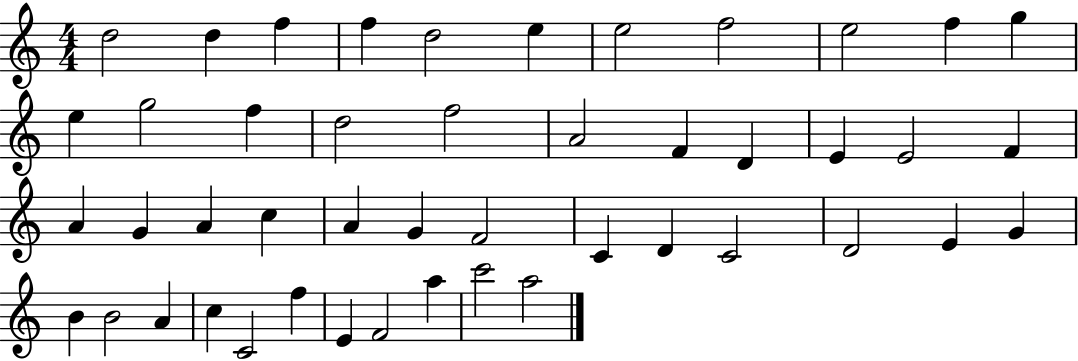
D5/h D5/q F5/q F5/q D5/h E5/q E5/h F5/h E5/h F5/q G5/q E5/q G5/h F5/q D5/h F5/h A4/h F4/q D4/q E4/q E4/h F4/q A4/q G4/q A4/q C5/q A4/q G4/q F4/h C4/q D4/q C4/h D4/h E4/q G4/q B4/q B4/h A4/q C5/q C4/h F5/q E4/q F4/h A5/q C6/h A5/h